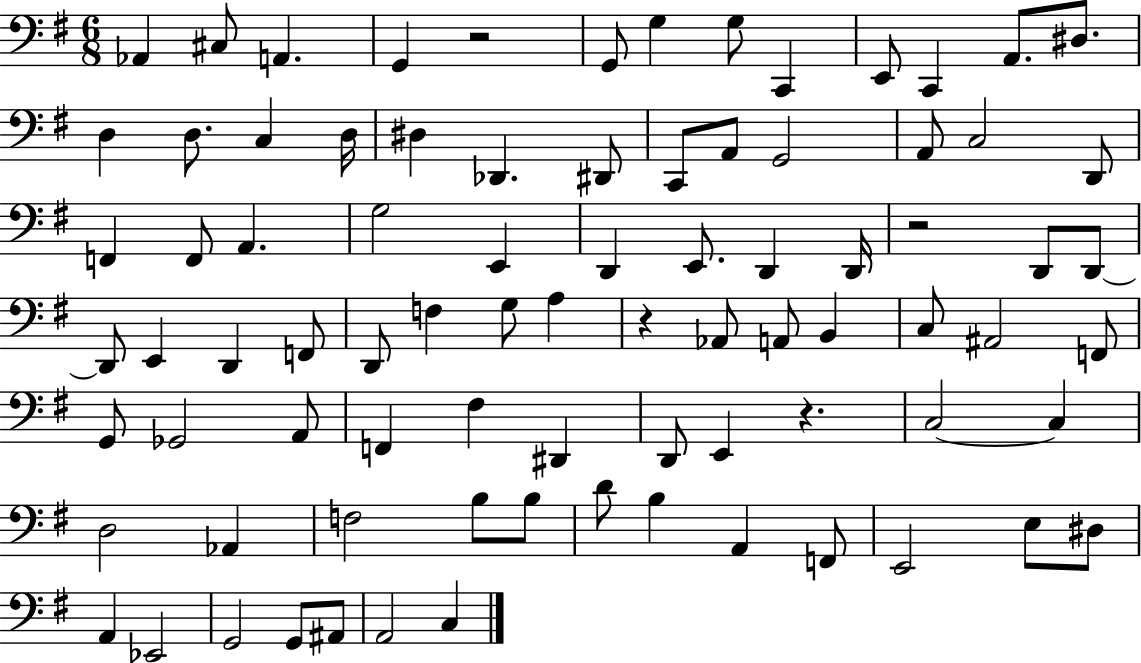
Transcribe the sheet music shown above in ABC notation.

X:1
T:
M:6/8
L:1/8
K:G clef=bass
_A,,2 ^C, =A,,3 | G,,2 z4 | G,, G,2 G, C,,2 | E,, C,,2 A,,3/2 ^D,3/2 |
D,2 D,3/2 C,2 D,/2 | ^D,2 _D,,3 ^D,, | C,, A,, G,,4 | A,, C,4 D,, |
=F,,2 =F,, A,,3 | G,4 E,,2 | D,,2 E,,3/2 D,,2 D,,/2 | z4 D,, D,,- |
D,, E,,2 D,,2 =F,, | D,, =F,2 G, A,2 | z2 _A,, =A,, B,,2 | C, ^A,,4 =F,, |
G,, _G,,4 A,, | =F,,2 ^F,2 ^D,,2 | D,, E,,2 z3 | C,4- C,2 |
D,4 _A,,2 | =F,4 B, B, | D B,2 A,,2 =F,, | E,,4 E, ^D, |
A,,2 _E,,4 | G,,4 G,, ^A,, | A,,4 C,2 |]